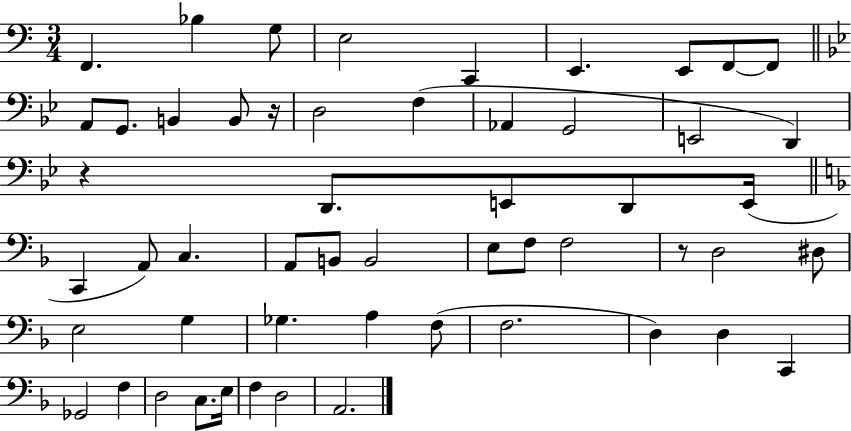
F2/q. Bb3/q G3/e E3/h C2/q E2/q. E2/e F2/e F2/e A2/e G2/e. B2/q B2/e R/s D3/h F3/q Ab2/q G2/h E2/h D2/q R/q D2/e. E2/e D2/e E2/s C2/q A2/e C3/q. A2/e B2/e B2/h E3/e F3/e F3/h R/e D3/h D#3/e E3/h G3/q Gb3/q. A3/q F3/e F3/h. D3/q D3/q C2/q Gb2/h F3/q D3/h C3/e. E3/s F3/q D3/h A2/h.